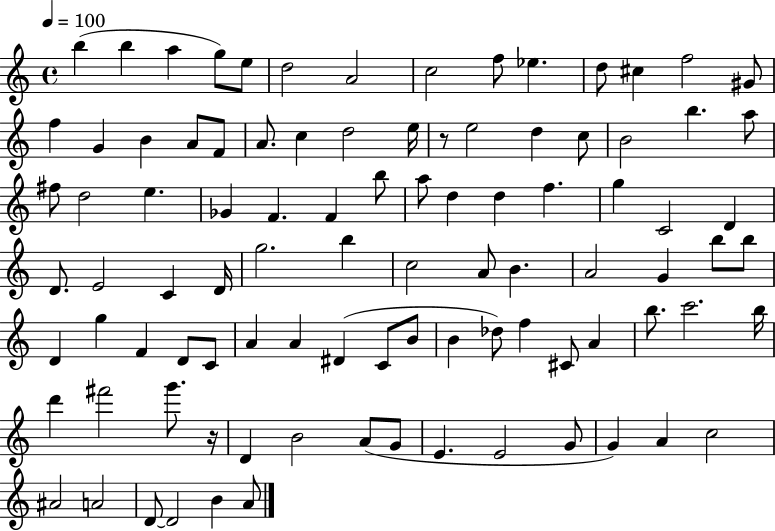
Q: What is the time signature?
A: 4/4